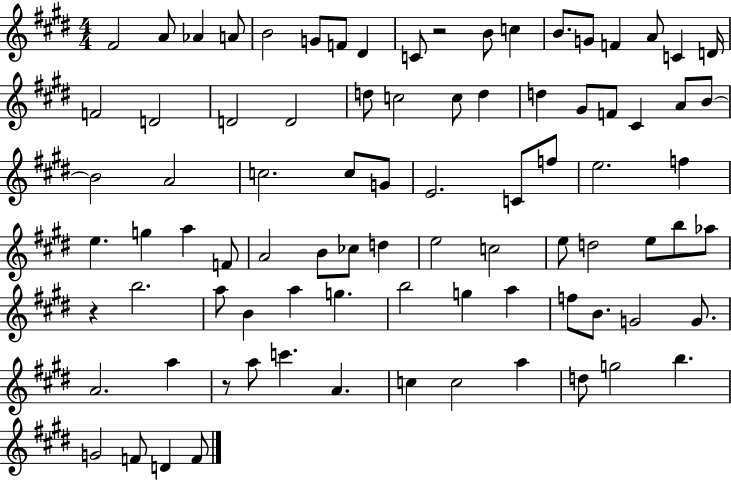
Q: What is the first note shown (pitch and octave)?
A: F#4